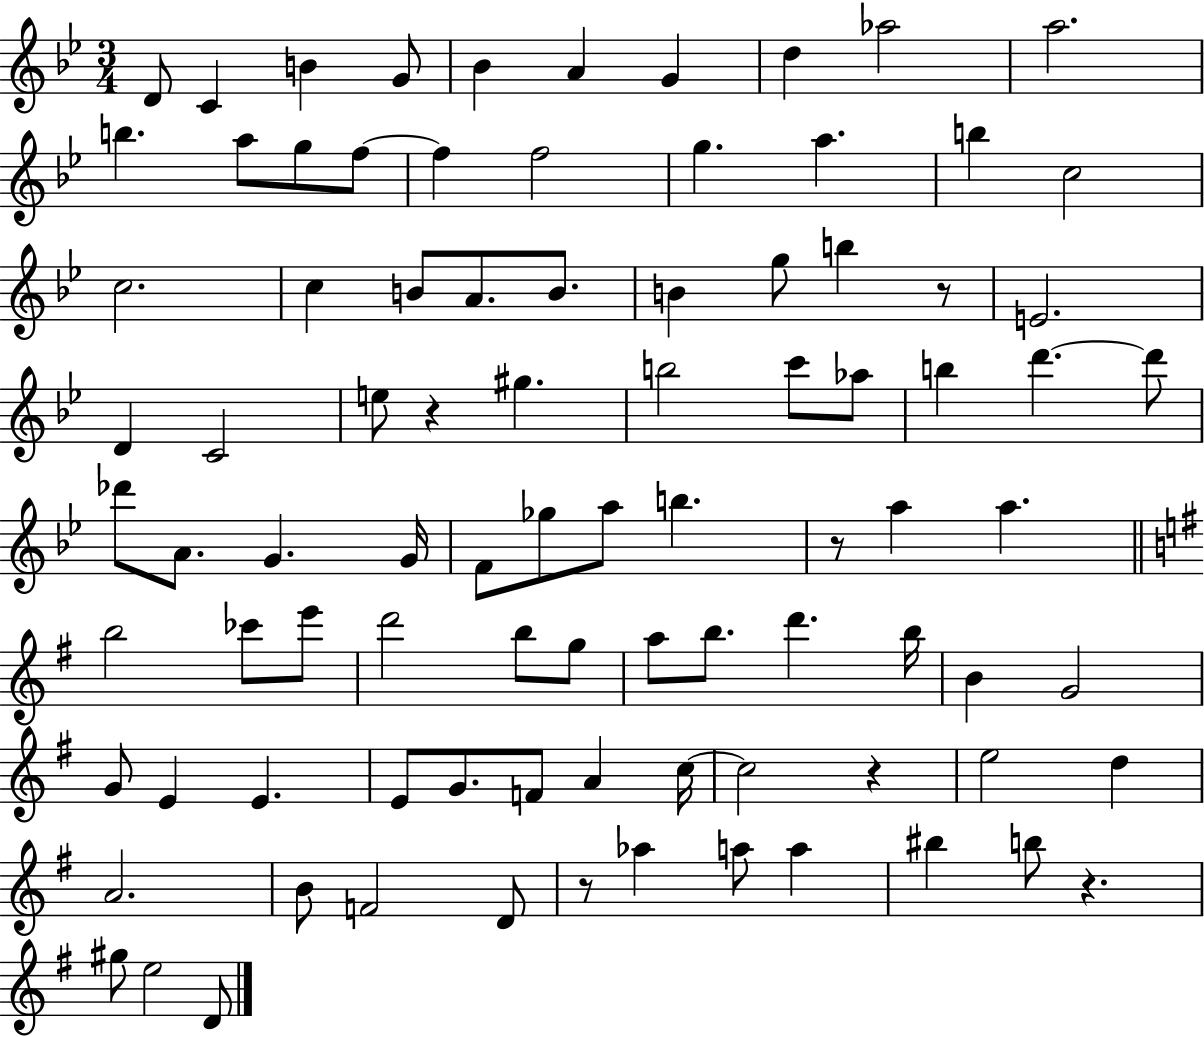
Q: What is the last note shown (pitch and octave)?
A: D4